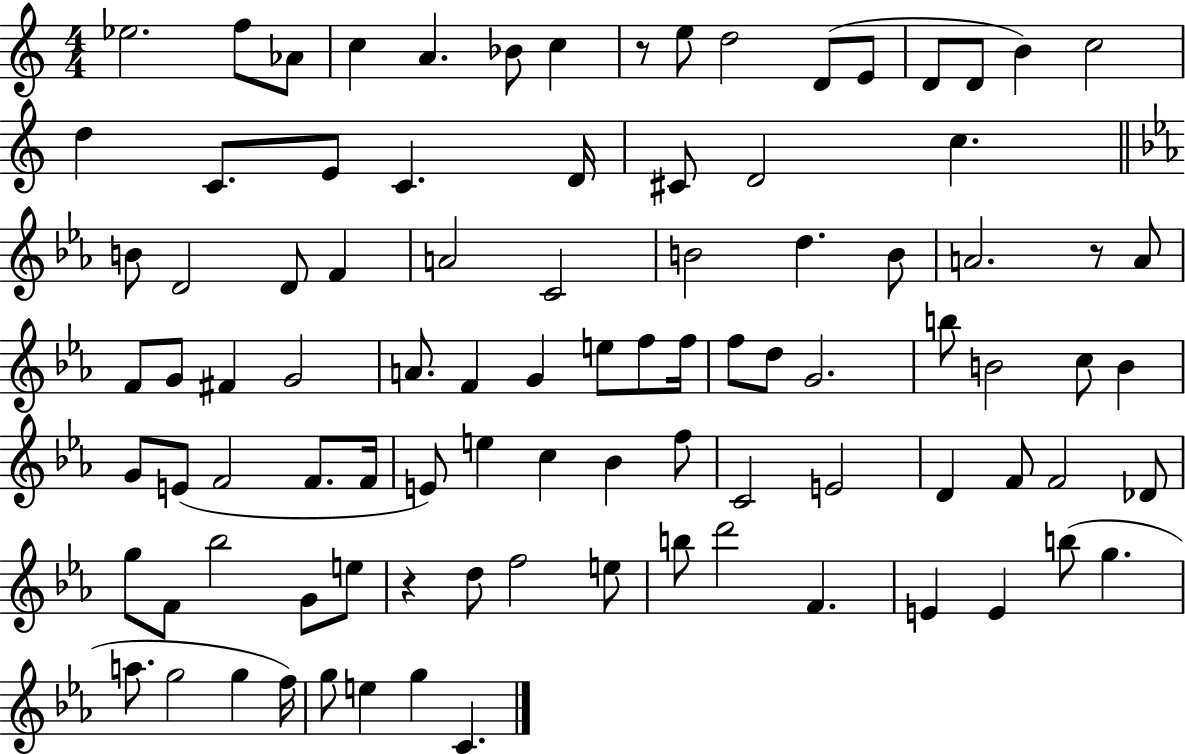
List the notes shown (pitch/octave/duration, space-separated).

Eb5/h. F5/e Ab4/e C5/q A4/q. Bb4/e C5/q R/e E5/e D5/h D4/e E4/e D4/e D4/e B4/q C5/h D5/q C4/e. E4/e C4/q. D4/s C#4/e D4/h C5/q. B4/e D4/h D4/e F4/q A4/h C4/h B4/h D5/q. B4/e A4/h. R/e A4/e F4/e G4/e F#4/q G4/h A4/e. F4/q G4/q E5/e F5/e F5/s F5/e D5/e G4/h. B5/e B4/h C5/e B4/q G4/e E4/e F4/h F4/e. F4/s E4/e E5/q C5/q Bb4/q F5/e C4/h E4/h D4/q F4/e F4/h Db4/e G5/e F4/e Bb5/h G4/e E5/e R/q D5/e F5/h E5/e B5/e D6/h F4/q. E4/q E4/q B5/e G5/q. A5/e. G5/h G5/q F5/s G5/e E5/q G5/q C4/q.